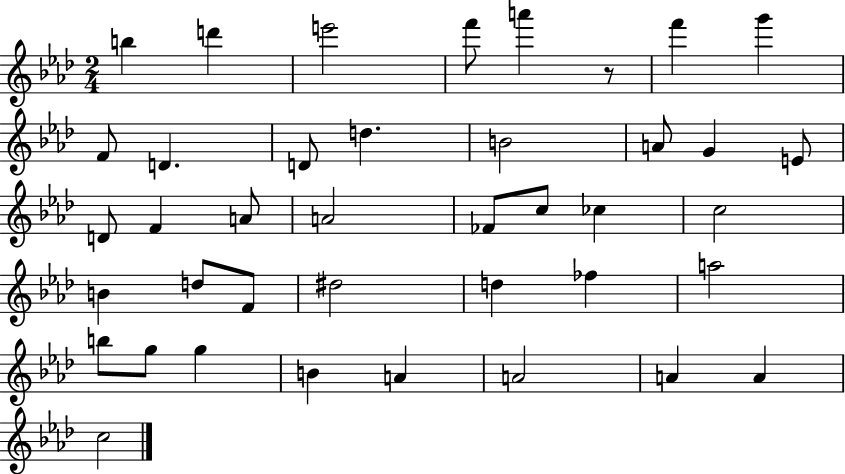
X:1
T:
M:2/4
L:1/8
K:Ab
=b2 =d'2 | =e'4 | f' =a'2 z | f'2 g'2 |
F =D3 | =D =d3 | =B4 | =A G2 =E |
=D F2 =A | =A4 | _F c _c2 | c4 |
=B2 =d F | ^d4 | =d2 _f2 | =a4 |
=b g g2 | =B2 =A2 | =A4 | =A2 =A2 |
c4 |]